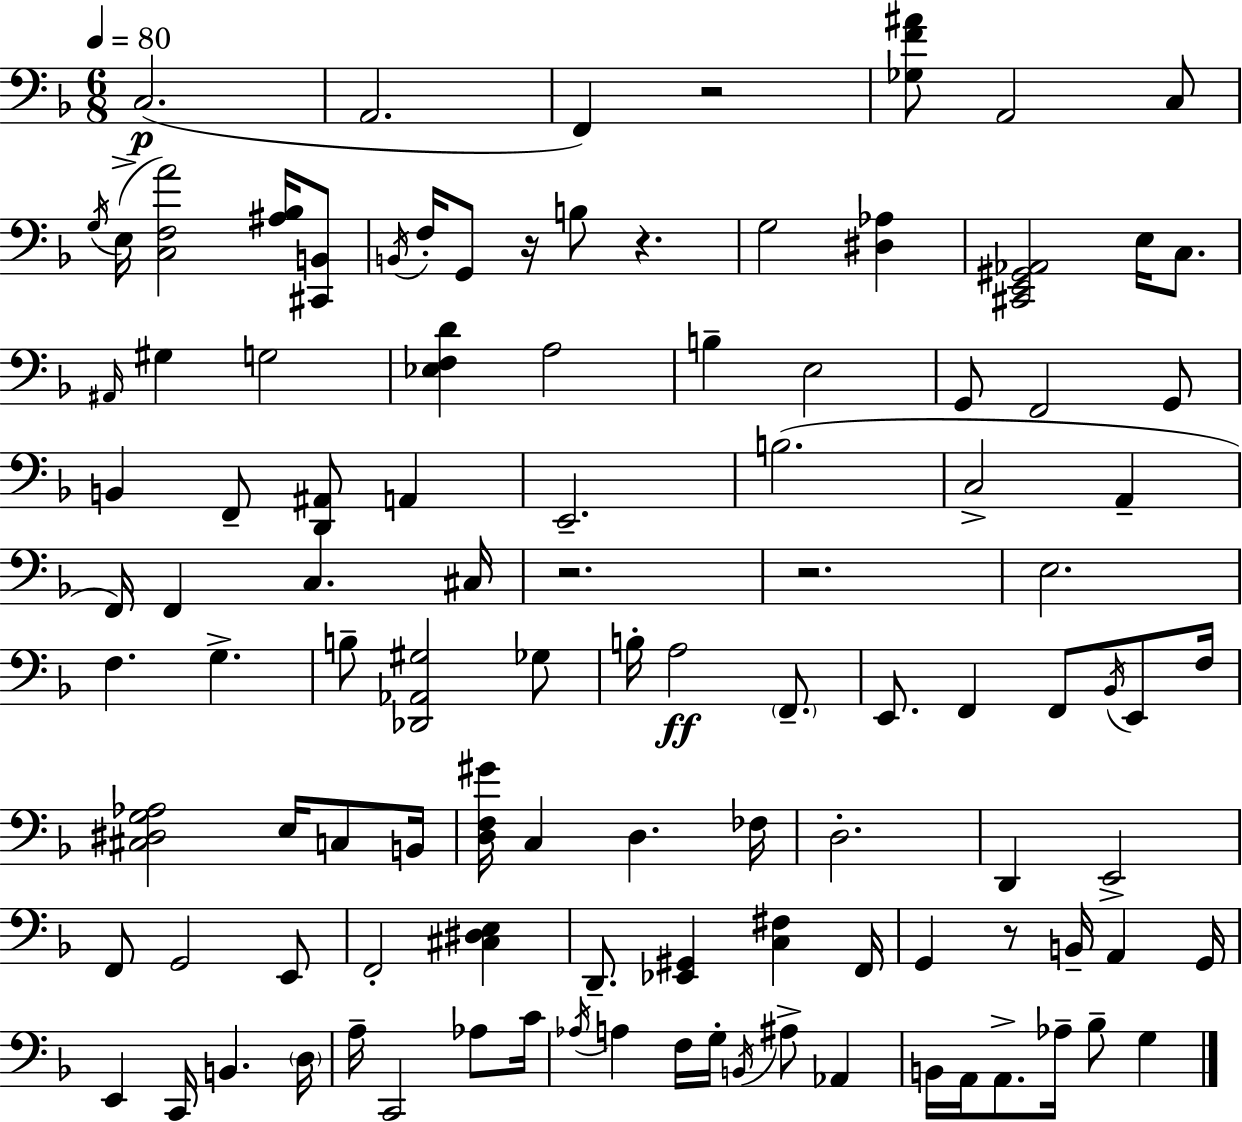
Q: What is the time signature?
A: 6/8